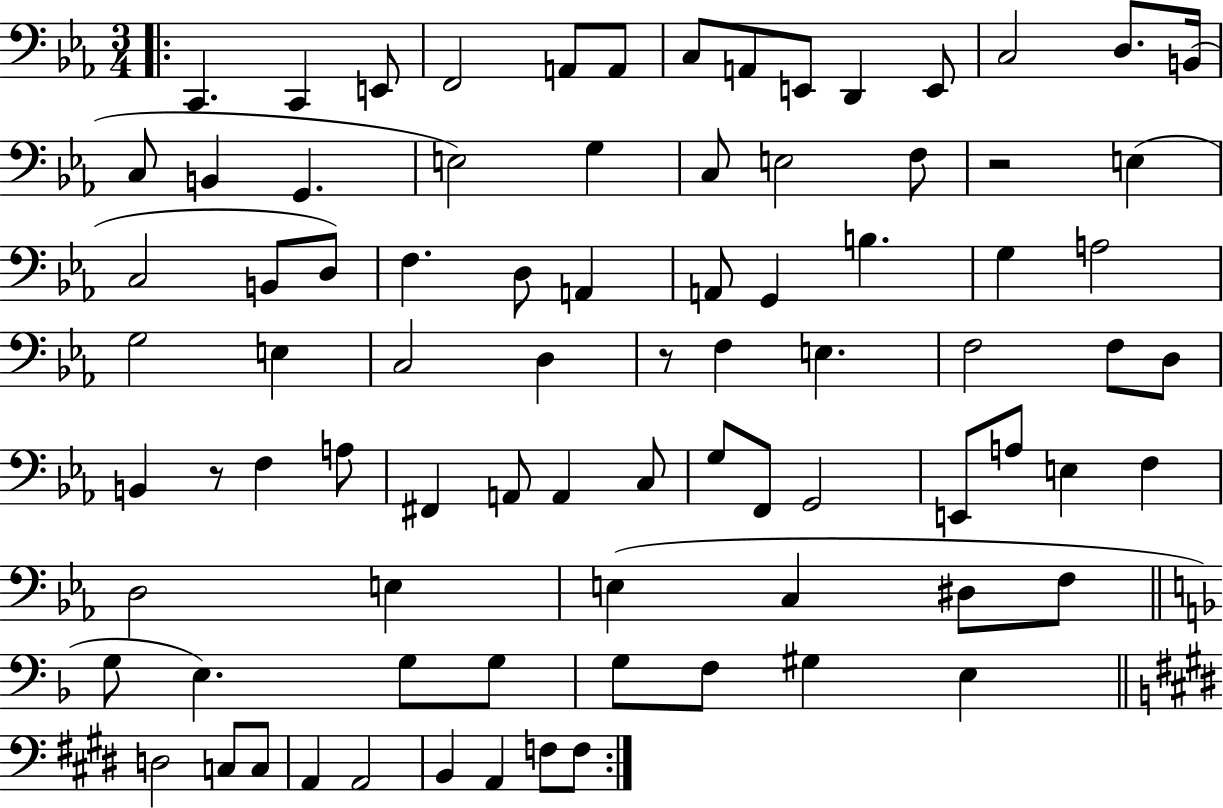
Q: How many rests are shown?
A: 3